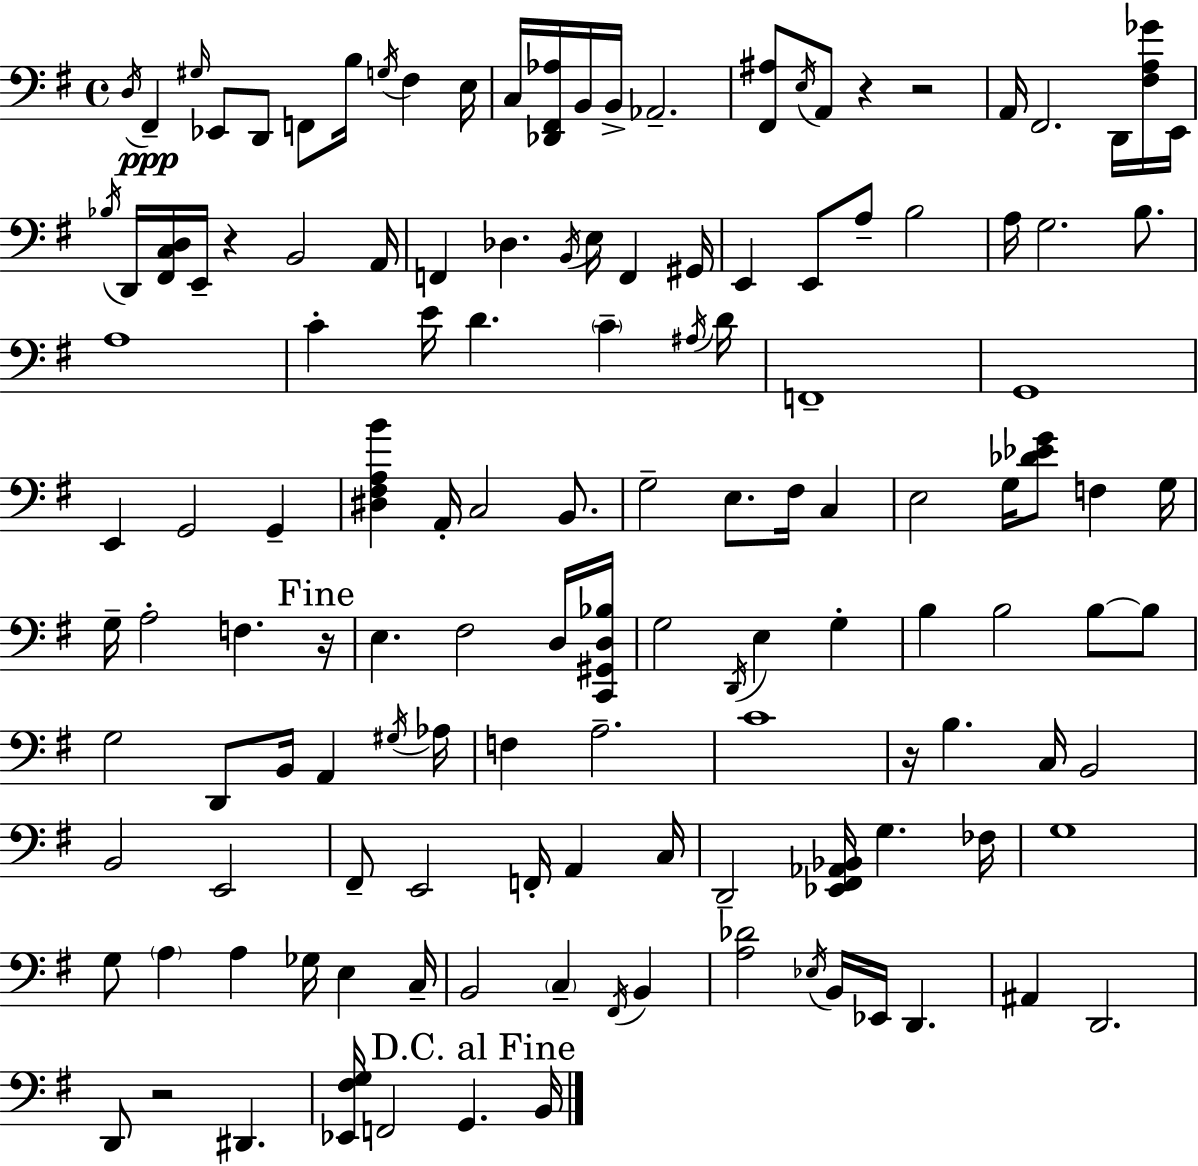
{
  \clef bass
  \time 4/4
  \defaultTimeSignature
  \key e \minor
  \acciaccatura { d16 }\ppp fis,4-- \grace { gis16 } ees,8 d,8 f,8 b16 \acciaccatura { g16 } fis4 e16 | c16 <des, fis, aes>16 b,16 b,16-> aes,2.-- | <fis, ais>8 \acciaccatura { e16 } a,8 r4 r2 | a,16 fis,2. d,16 <fis a ges'>16 e,16 | \break \acciaccatura { bes16 } d,16 <fis, c d>16 e,16-- r4 b,2 a,16 | f,4 des4. \acciaccatura { b,16 } e16 f,4 gis,16 | e,4 e,8 a8-- b2 | a16 g2. b8. | \break a1 | c'4-. e'16 d'4. \parenthesize c'4-- \acciaccatura { ais16 } d'16 | f,1-- | g,1 | \break e,4 g,2 g,4-- | <dis fis a b'>4 a,16-. c2 b,8. | g2-- e8. fis16 c4 | e2 g16 <des' ees' g'>8 f4 g16 | \break g16-- a2-. f4. r16 | \once \override Score.RehearsalMark.break-visibility = #begin-of-line-invisible \once \override Score.RehearsalMark.self-alignment-X = #RIGHT \mark "Fine" e4. fis2 d16 <c, gis, d bes>16 | g2 \acciaccatura { d,16 } e4 g4-. | b4 b2 b8~ b8 | \break g2 d,8 b,16 a,4 \acciaccatura { gis16 } aes16 | f4 a2.-- | c'1 | r16 b4. c16 b,2 | \break b,2 e,2 | fis,8-- e,2 f,16-. a,4 c16 | d,2-- <ees, fis, aes, bes,>16 g4. fes16 | g1 | \break g8 \parenthesize a4 a4 ges16 e4 c16-- | b,2 \parenthesize c4-- \acciaccatura { fis,16 } b,4 | <a des'>2 \acciaccatura { ees16 } b,16 ees,16 d,4. | ais,4 d,2. | \break d,8 r2 dis,4. | <ees, fis g>16 f,2 g,4. b,16 | \once \override Score.RehearsalMark.break-visibility = #begin-of-line-invisible \once \override Score.RehearsalMark.self-alignment-X = #RIGHT \mark "D.C. al Fine" \bar "|."
}